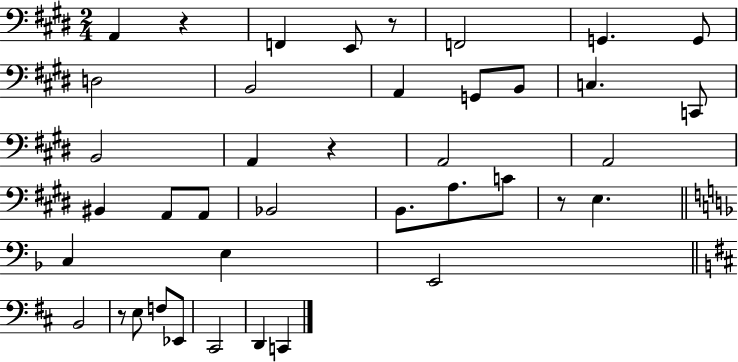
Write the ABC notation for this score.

X:1
T:
M:2/4
L:1/8
K:E clef=bass
A,,2 z2 | =F,,2 E,, z | =F,,4 | =G,,3 =G,, |
=D,4 | B,,4 | A,,2 =G,, B,, | =C,3 =C,, |
B,,4 | A,,2 z2 | A,,4 | A,,4 |
^B,,2 A,, A,, | _B,,4 | B,,3/2 A,3/2 =C | z E,3 ||
K:F clef=bass
C,2 E,2 | E,,4 ||
K:Bm clef=bass
B,,4 | z E, =F, _E,, | C,,4 | D,,2 =C,,2 |]